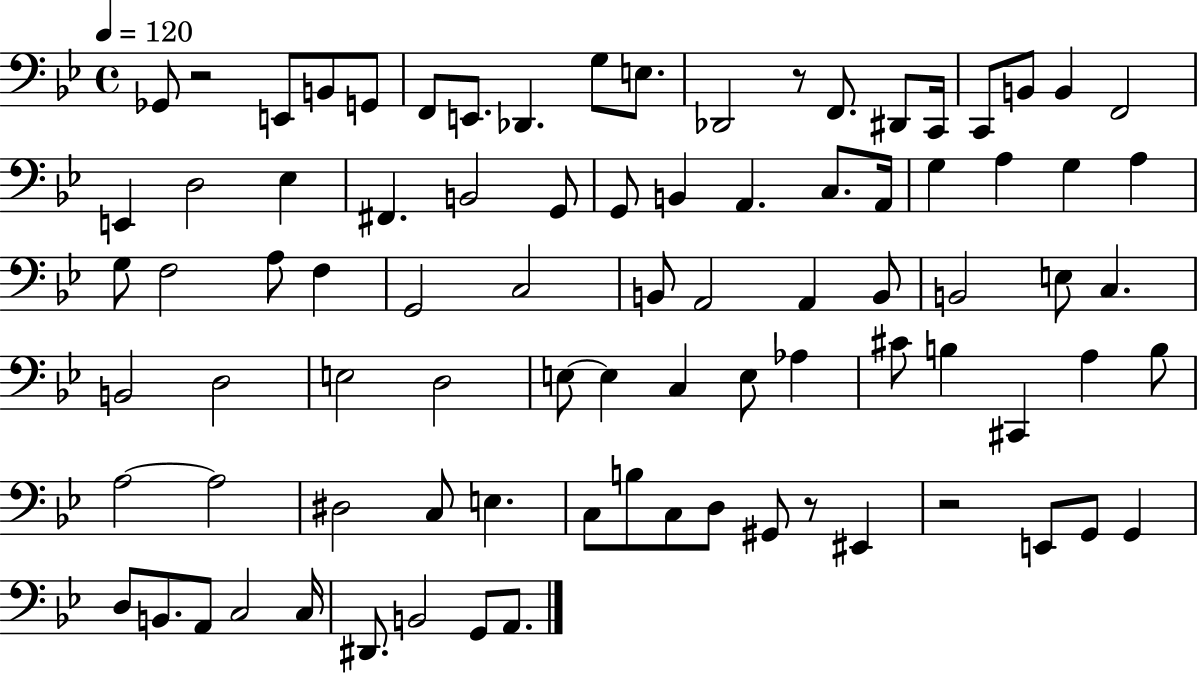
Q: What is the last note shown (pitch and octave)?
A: A2